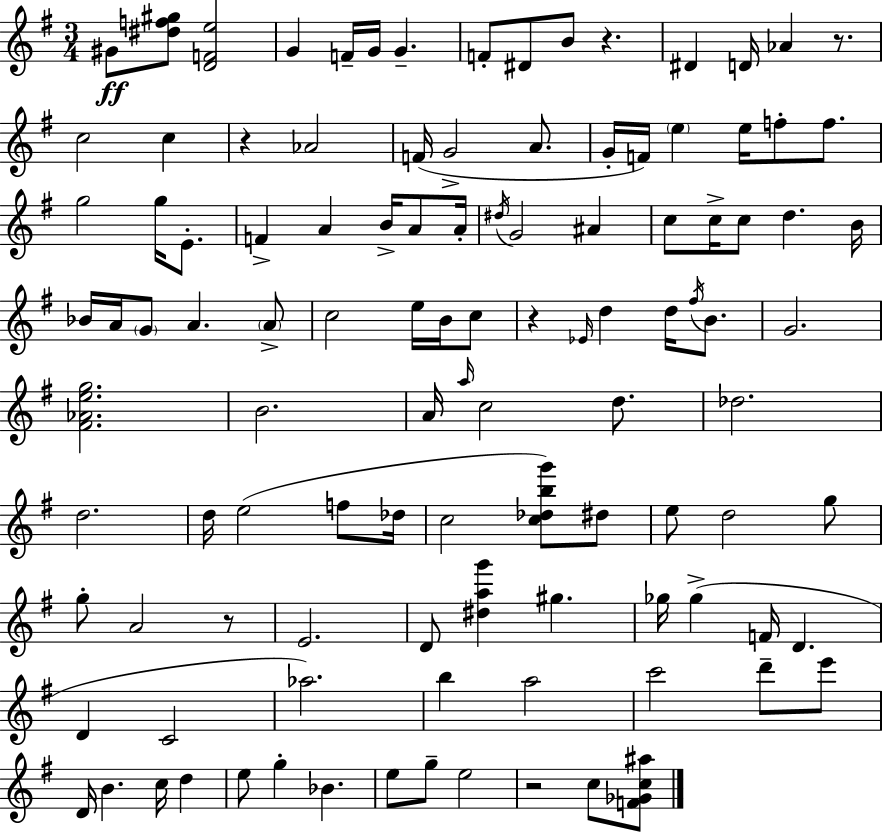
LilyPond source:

{
  \clef treble
  \numericTimeSignature
  \time 3/4
  \key e \minor
  gis'8\ff <dis'' f'' gis''>8 <d' f' e''>2 | g'4 f'16-- g'16 g'4.-- | f'8-. dis'8 b'8 r4. | dis'4 d'16 aes'4 r8. | \break c''2 c''4 | r4 aes'2 | f'16( g'2-> a'8. | g'16-. f'16) \parenthesize e''4 e''16 f''8-. f''8. | \break g''2 g''16 e'8.-. | f'4-> a'4 b'16-> a'8 a'16-. | \acciaccatura { dis''16 } g'2 ais'4 | c''8 c''16-> c''8 d''4. b'16 | \break bes'16 a'16 \parenthesize g'8 a'4. \parenthesize a'8-> | c''2 e''16 b'16 c''8 | r4 \grace { ees'16 } d''4 d''16 \acciaccatura { fis''16 } b'8. | g'2. | \break <fis' aes' e'' g''>2. | b'2. | a'16 \grace { a''16 } c''2 d''8. | des''2. | \break d''2. | d''16 e''2( f''8 des''16 | c''2 <c'' des'' b'' g'''>8) dis''8 | e''8 d''2 g''8 | \break g''8-. a'2 r8 | e'2. | d'8 <dis'' a'' g'''>4 gis''4. | ges''16 ges''4->( f'16 d'4. | \break d'4 c'2 | aes''2.) | b''4 a''2 | c'''2 d'''8-- e'''8 | \break d'16 b'4. c''16 d''4 | e''8 g''4-. bes'4. | e''8 g''8-- e''2 | r2 c''8 <f' ges' c'' ais''>8 | \break \bar "|."
}